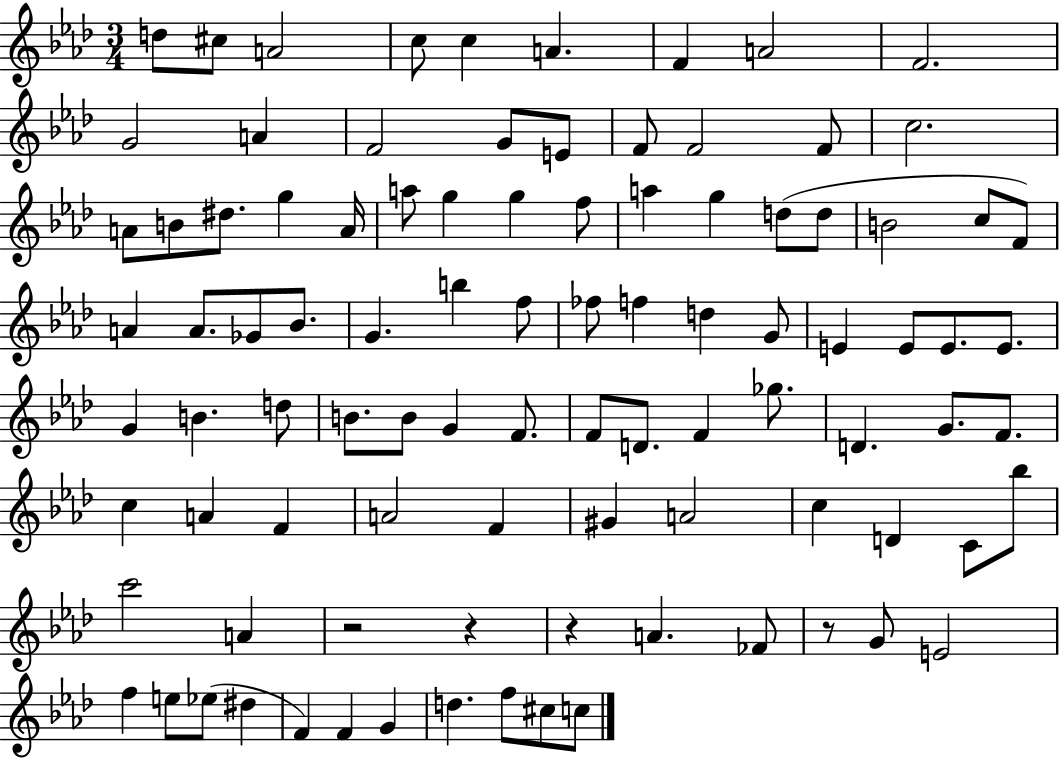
X:1
T:
M:3/4
L:1/8
K:Ab
=d ^c =A4 | c c2 =A3 | F2 =A4 | F6 |
G4 =A2 | F4 G =E | F F4 F | c6 |
=A =B ^d3/2 g2 =A/2 | =a g2 g2 f | =a2 g2 (=d =d | =B4 c F) |
=A2 =A3/2 _G B3/2 | G3 =b2 f | _f =f2 =d2 G | =E2 =E =E3/2 =E3/2 |
G2 =B3 =d | =B3/2 =B G2 F3/2 | F =D3/2 F2 _g3/2 | =D3 G3/2 F3/2 |
c2 =A2 F2 | =A4 F2 | ^G2 =A4 | c2 =D2 C b |
c'4 =A2 | z4 z2 | z2 =A3 _F | z G =E4 |
f2 =e (_e ^d2 | F2) F2 G2 | =d3 f ^c =c |]